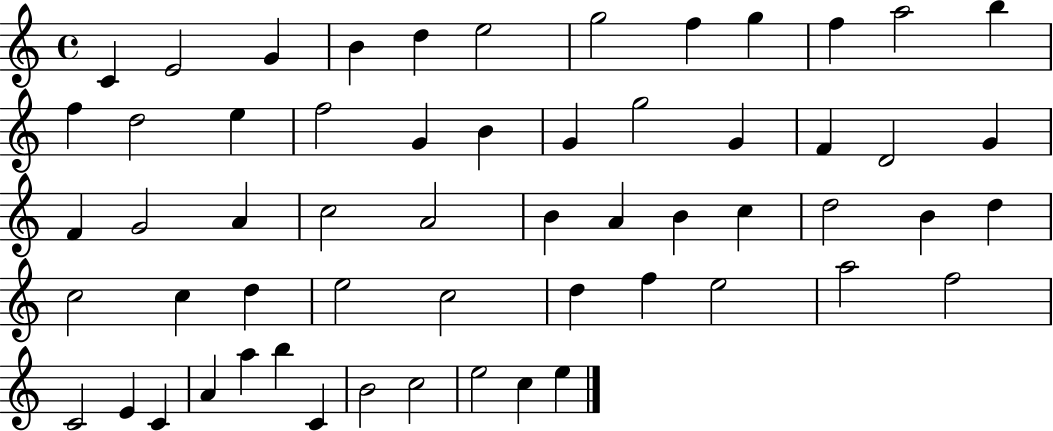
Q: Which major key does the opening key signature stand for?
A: C major